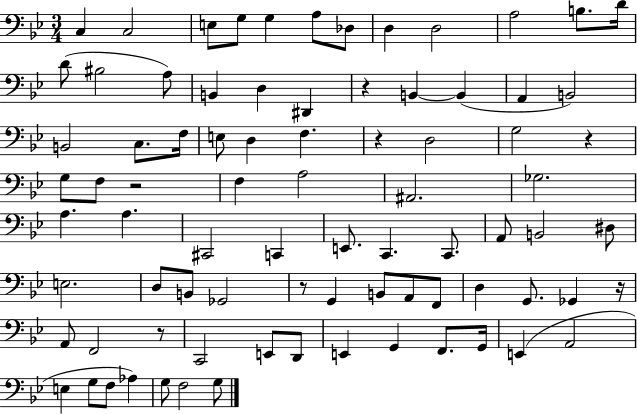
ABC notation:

X:1
T:
M:3/4
L:1/8
K:Bb clef=bass
C,2 C,4 | =E, G, G,2 A, _D, | D,2 D,4 | A,4 =B,3/2 D/2 |
(D ^B,4 A,) | =B,,2 D,2 ^D,,2 | z2 =B,,2- (=B,,2 | A,,2 =B,,4) |
=B,,4 C,3/2 F,/2 | =E, D,2 F,3 | z2 D,4 | G,4 z2 |
G, F, z4 | F,2 A,4 | ^A,,6 | _G,6 |
A,3 A,3 | ^C,,4 =C,,2 | =E,,3/2 C,,3 C,,3/2 | A,, =B,,4 ^D, |
=E,6 | D, =B,, _G,,4 | z G,,2 =B,, A,, F,, | D,2 G,,3/2 _G,,2 z/2 |
A,, F,,4 z | C,,4 =E,, D,, | =E,,2 G,,2 F,,3/2 G,,/2 | (=E,,2 A,,4 |
=E,2 G, F, _A,2) | G, F,4 G, |]